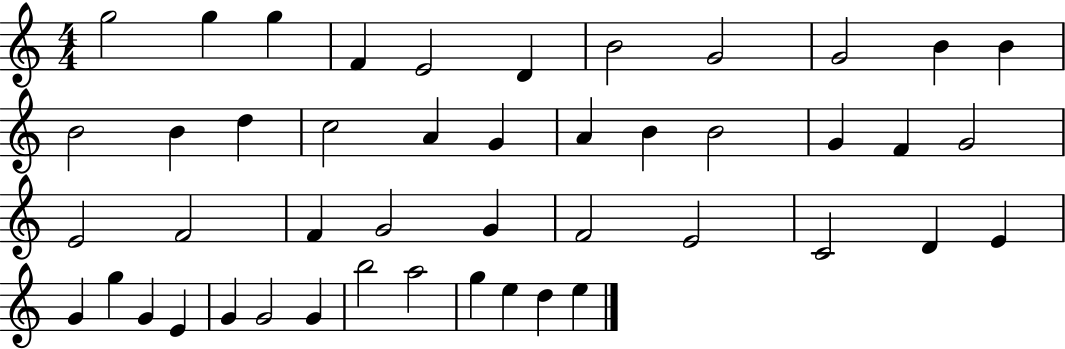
{
  \clef treble
  \numericTimeSignature
  \time 4/4
  \key c \major
  g''2 g''4 g''4 | f'4 e'2 d'4 | b'2 g'2 | g'2 b'4 b'4 | \break b'2 b'4 d''4 | c''2 a'4 g'4 | a'4 b'4 b'2 | g'4 f'4 g'2 | \break e'2 f'2 | f'4 g'2 g'4 | f'2 e'2 | c'2 d'4 e'4 | \break g'4 g''4 g'4 e'4 | g'4 g'2 g'4 | b''2 a''2 | g''4 e''4 d''4 e''4 | \break \bar "|."
}